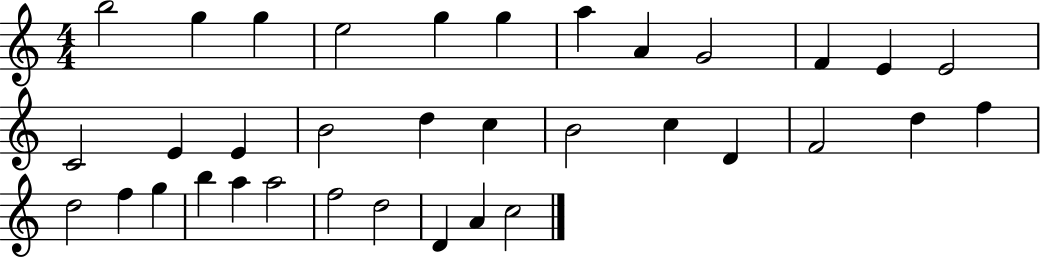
X:1
T:
M:4/4
L:1/8
K:C
b4 g2 g2 | e4 g2 g2 | a2 A2 G4 | F2 E2 E4 |
C4 E2 E2 | B4 d2 c2 | B4 c2 D2 | F4 d2 f2 |
d4 f2 g2 | b2 a2 a4 | f4 d4 | D2 A2 c4 |]